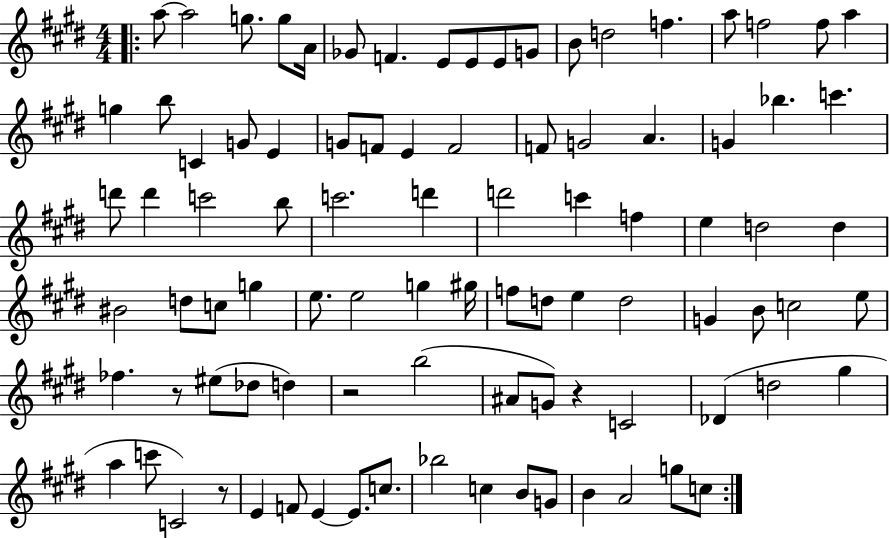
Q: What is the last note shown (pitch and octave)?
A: C5